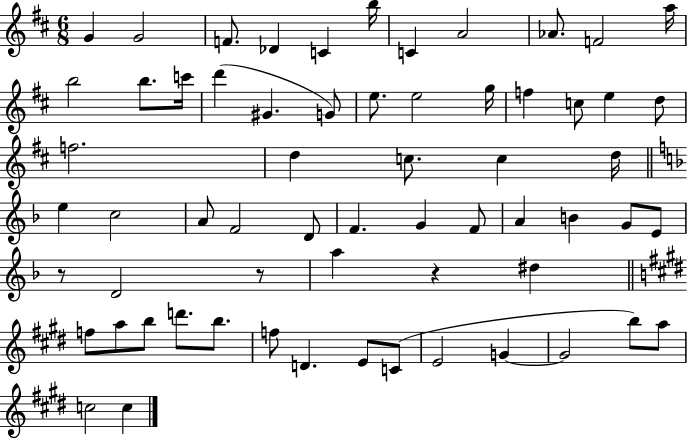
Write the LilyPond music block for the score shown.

{
  \clef treble
  \numericTimeSignature
  \time 6/8
  \key d \major
  g'4 g'2 | f'8. des'4 c'4 b''16 | c'4 a'2 | aes'8. f'2 a''16 | \break b''2 b''8. c'''16 | d'''4( gis'4. g'8) | e''8. e''2 g''16 | f''4 c''8 e''4 d''8 | \break f''2. | d''4 c''8. c''4 d''16 | \bar "||" \break \key d \minor e''4 c''2 | a'8 f'2 d'8 | f'4. g'4 f'8 | a'4 b'4 g'8 e'8 | \break r8 d'2 r8 | a''4 r4 dis''4 | \bar "||" \break \key e \major f''8 a''8 b''8 d'''8. b''8. | f''8 d'4. e'8 c'8( | e'2 g'4~ | g'2 b''8) a''8 | \break c''2 c''4 | \bar "|."
}